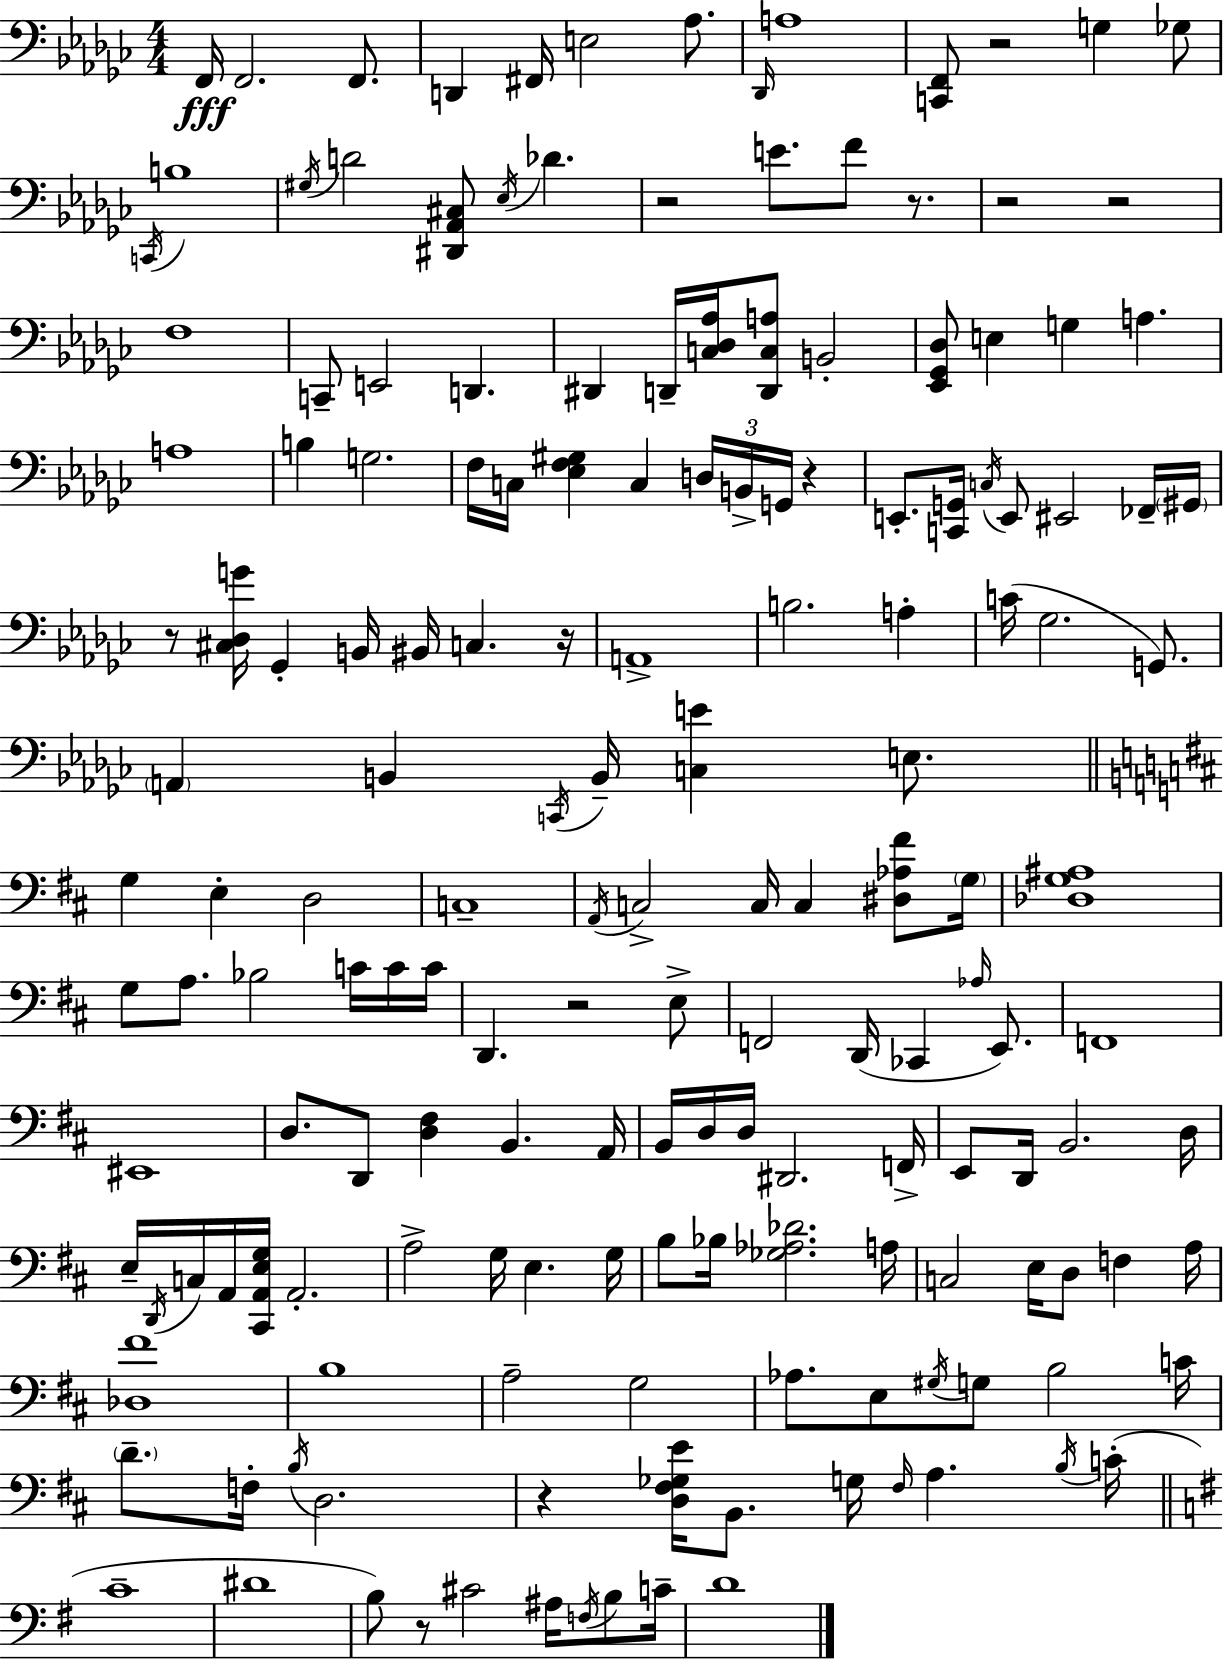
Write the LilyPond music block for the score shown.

{
  \clef bass
  \numericTimeSignature
  \time 4/4
  \key ees \minor
  f,16\fff f,2. f,8. | d,4 fis,16 e2 aes8. | \grace { des,16 } a1 | <c, f,>8 r2 g4 ges8 | \break \acciaccatura { c,16 } b1 | \acciaccatura { gis16 } d'2 <dis, aes, cis>8 \acciaccatura { ees16 } des'4. | r2 e'8. f'8 r8. | r2 r2 | \break f1 | c,8-- e,2 d,4. | dis,4 d,16-- <c des aes>16 <d, c a>8 b,2-. | <ees, ges, des>8 e4 g4 a4. | \break a1 | b4 g2. | f16 c16 <ees f gis>4 c4 \tuplet 3/2 { d16 b,16-> g,16 } r4 | e,8.-. <c, g,>16 \acciaccatura { c16 } e,8 eis,2 fes,16-- \parenthesize gis,16 | \break r8 <cis des g'>16 ges,4-. b,16 bis,16 c4. r16 | a,1-> | b2. a4-. | c'16( ges2. g,8.) | \break \parenthesize a,4 b,4 \acciaccatura { c,16 } b,16-- <c e'>4 e8. | \bar "||" \break \key d \major g4 e4-. d2 | c1-- | \acciaccatura { a,16 } c2-> c16 c4 <dis aes fis'>8 \parenthesize g16 | <des g ais>1 | \break g8 a8. bes2 c'16 c'16 c'16 | d,4. r2 e8-> | f,2 d,16( ces,4 \grace { aes16 }) e,8. | f,1 | \break eis,1 | d8. d,8 <d fis>4 b,4. a,16 | b,16 d16 d16 dis,2. f,16-> | e,8 d,16 b,2. d16 | \break e16-- \acciaccatura { d,16 } c16 a,16 <cis, a, e g>16 a,2.-. | a2-> g16 e4. g16 | b8 bes16 <ges aes des'>2. a16 | c2 e16 d8 f4 a16 | \break <des fis'>1 | b1 | a2-- g2 | aes8. e8 \acciaccatura { gis16 } g8 b2 c'16 | \break \parenthesize d'8.-- f16-. \acciaccatura { b16 } d2. | r4 <d fis ges e'>16 b,8. g16 \grace { fis16 } a4. \acciaccatura { b16 }( c'16-. | \bar "||" \break \key e \minor c'1-- | dis'1 | b8) r8 cis'2 ais16 \acciaccatura { f16 } b8 c'16-- | d'1 | \break \bar "|."
}